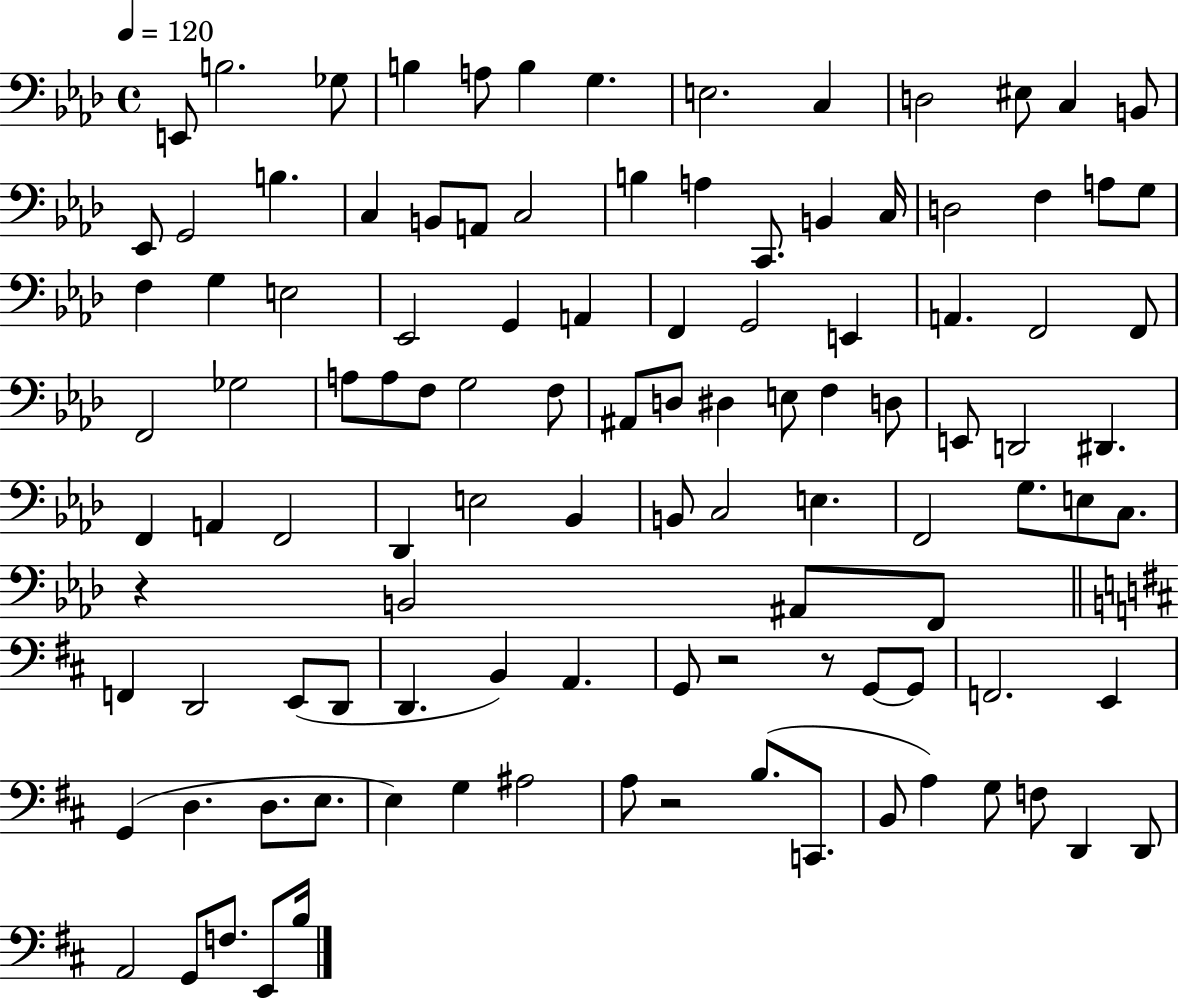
E2/e B3/h. Gb3/e B3/q A3/e B3/q G3/q. E3/h. C3/q D3/h E#3/e C3/q B2/e Eb2/e G2/h B3/q. C3/q B2/e A2/e C3/h B3/q A3/q C2/e. B2/q C3/s D3/h F3/q A3/e G3/e F3/q G3/q E3/h Eb2/h G2/q A2/q F2/q G2/h E2/q A2/q. F2/h F2/e F2/h Gb3/h A3/e A3/e F3/e G3/h F3/e A#2/e D3/e D#3/q E3/e F3/q D3/e E2/e D2/h D#2/q. F2/q A2/q F2/h Db2/q E3/h Bb2/q B2/e C3/h E3/q. F2/h G3/e. E3/e C3/e. R/q B2/h A#2/e F2/e F2/q D2/h E2/e D2/e D2/q. B2/q A2/q. G2/e R/h R/e G2/e G2/e F2/h. E2/q G2/q D3/q. D3/e. E3/e. E3/q G3/q A#3/h A3/e R/h B3/e. C2/e. B2/e A3/q G3/e F3/e D2/q D2/e A2/h G2/e F3/e. E2/e B3/s